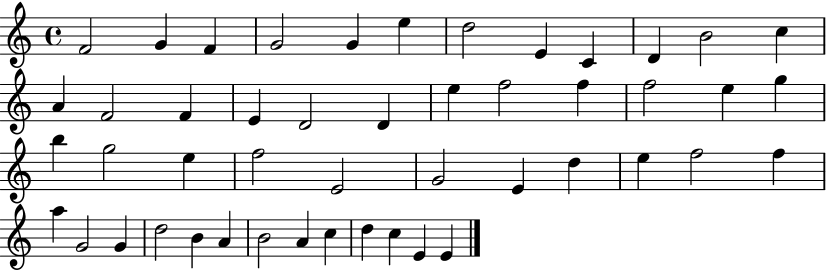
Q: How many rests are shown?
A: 0